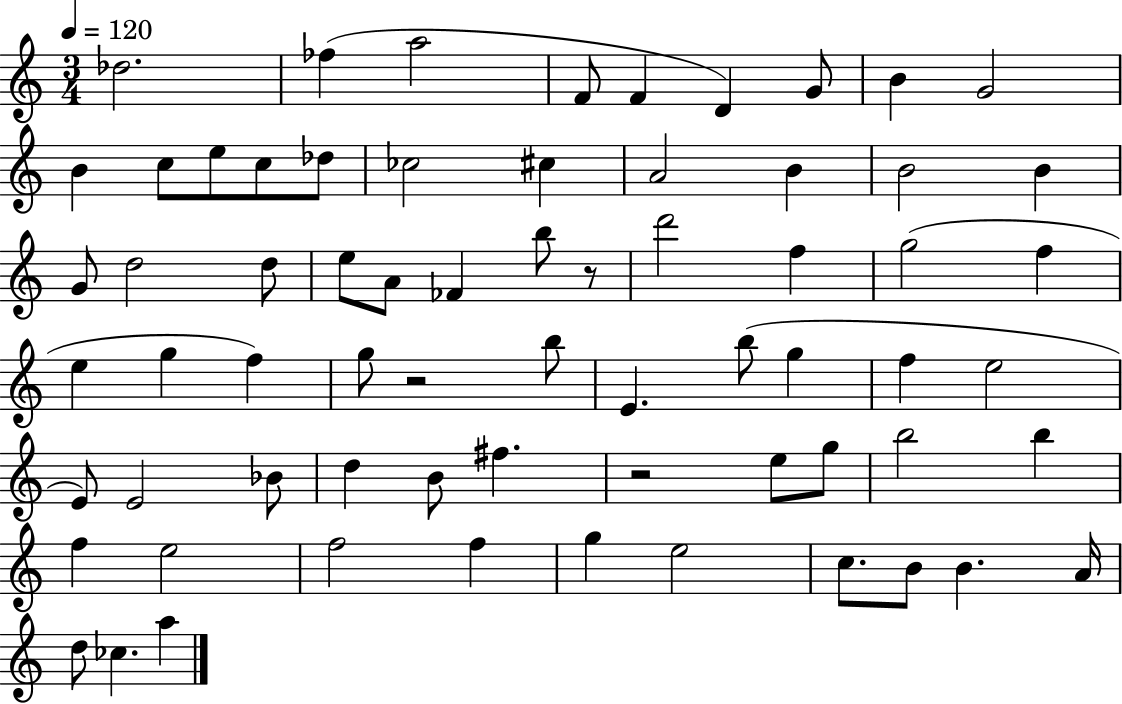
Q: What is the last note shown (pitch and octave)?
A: A5